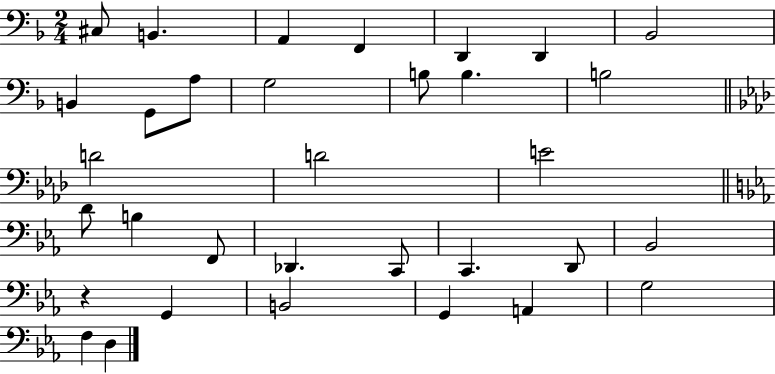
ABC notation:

X:1
T:
M:2/4
L:1/8
K:F clef=bass
^C, =B,,3 | A,,2 F,,2 | D,,2 D,,2 | B,,4 |
=B,,2 G,, A, | G,4 | =B, =B,3 | =B,4 ||
K:Ab clef=bass
=D4 | =D4 | =E4 ||
K:Eb clef=bass
D =B,2 F,, | _D,,3 C,, | C,,3 D,, | B,,4 |
z2 G,,2 | =B,,4 | G,,2 =A,,2 | G,4 |
F,2 D,2 |]